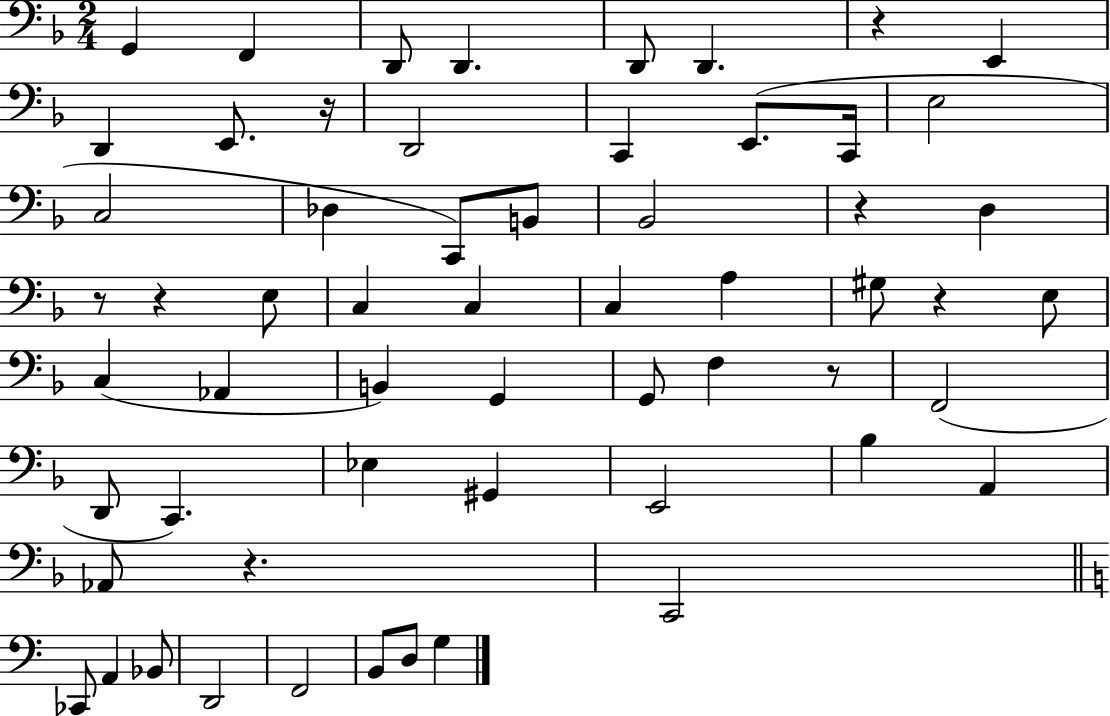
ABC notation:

X:1
T:
M:2/4
L:1/8
K:F clef=bass
G,,2 F,,2 | D,, D,,3 | D,, D,,3 | z2 E,,2 |
D,,2 E,,3/2 z/2 | D,,4 | C,,2 (E,,3/2 C,,/2 | E,4 |
C,4 | _D,2 C,,) =B,, | B,,4 | z2 D,2 |
z z2 E, | C,2 C,2 | C,2 A,2 | ^G, z2 E, |
(C,2 _A,,2 | =B,,2) G,,2 | G,, F,2 z | (F,,4 |
D,, C,,3) | _E,2 ^G,,2 | E,,4 | B,2 A,,2 |
_A,, z3 | C,,4 ||
K:C clef=bass
_C,, A,,2 _B,, | D,,4 | F,,4 | B,, D, G,2 |]